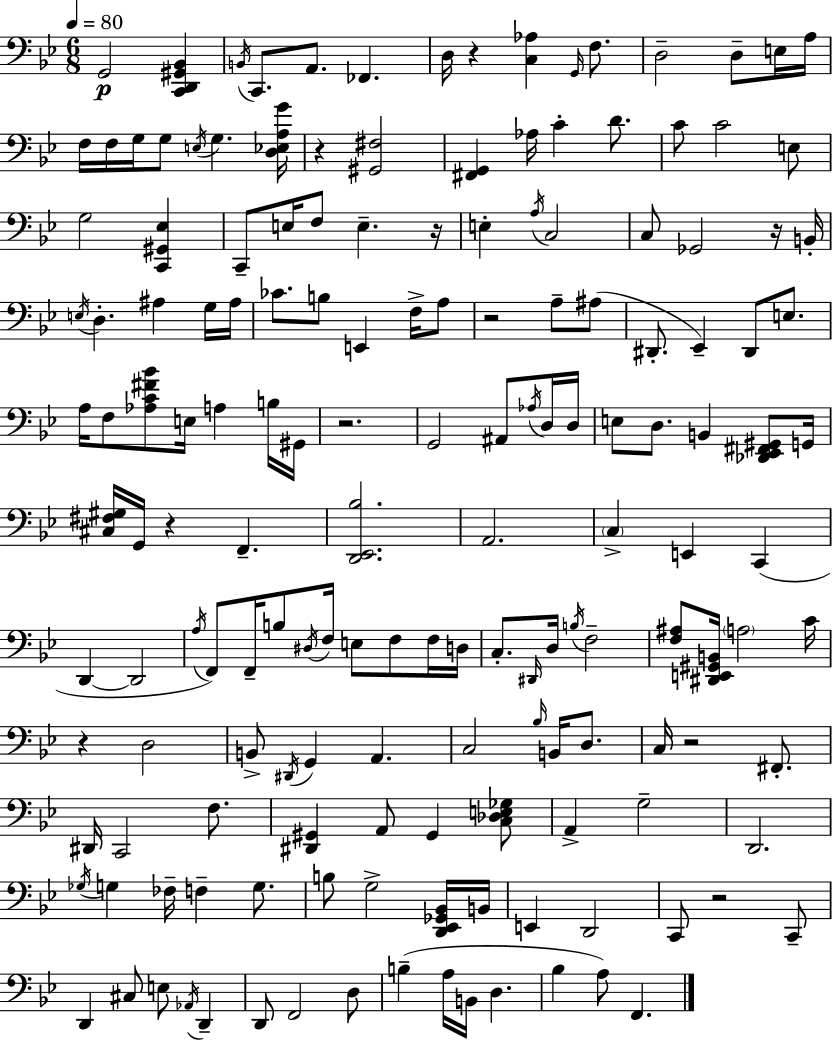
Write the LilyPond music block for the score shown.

{
  \clef bass
  \numericTimeSignature
  \time 6/8
  \key bes \major
  \tempo 4 = 80
  g,2\p <c, d, gis, bes,>4 | \acciaccatura { b,16 } c,8. a,8. fes,4. | d16 r4 <c aes>4 \grace { g,16 } f8. | d2-- d8-- e16 a16 | \break f16 f16 g16 g8 \acciaccatura { e16 } g4. <d ees a g'>16 | r4 <gis, fis>2 | <fis, g,>4 aes16 c'4-. d'8. | c'8 c'2 e8 | \break g2 <c, gis, ees>4 | c,8-- e16 f8 e4.-- r16 | e4-. \acciaccatura { a16 } c2 | c8 ges,2 r16 b,16-. | \break \acciaccatura { e16 } d4.-. ais4 g16 ais16 | ces'8. b8 e,4 f16-> a8 | r2 a8-- ais8( | dis,8.-. ees,4--) dis,8 e8. | \break a16 f8 <aes c' fis' bes'>8 e16 a4 b16 gis,16 | r2. | g,2 ais,8 \acciaccatura { aes16 } d16 d16 | e8 d8. b,4 <des, ees, fis, gis,>8 g,16 | \break <cis fis gis>16 g,16 r4 f,4.-- | <d, ees, bes>2. | a,2. | \parenthesize c4-> e,4 c,4( | \break d,4~ d,2 | \acciaccatura { a16 }) f,8 f,16-- b8 \acciaccatura { dis16 } f16 e8 f8 f16 d16 | c8.-. \grace { dis,16 } d16 \acciaccatura { b16 } f2-- | <f ais>8 <dis, e, gis, b,>16 \parenthesize a2 c'16 | \break r4 d2 | b,8-> \acciaccatura { dis,16 } g,4 a,4. | c2 \grace { bes16 } b,16 d8. | c16 r2 fis,8.-. | \break dis,16 c,2 f8. | <dis, gis,>4 a,8 gis,4 <c des e ges>8 | a,4-> g2-- | d,2. | \break \acciaccatura { ges16 } g4 fes16-- f4-- g8. | b8 g2-> <d, ees, ges, bes,>16 b,16 | e,4 d,2 | c,8 r2 c,8-- | \break d,4 cis8 e8 \acciaccatura { aes,16 } d,4-- | d,8 f,2 d8 | b4--( a16 b,16 d4. | bes4 a8) f,4. | \break \bar "|."
}